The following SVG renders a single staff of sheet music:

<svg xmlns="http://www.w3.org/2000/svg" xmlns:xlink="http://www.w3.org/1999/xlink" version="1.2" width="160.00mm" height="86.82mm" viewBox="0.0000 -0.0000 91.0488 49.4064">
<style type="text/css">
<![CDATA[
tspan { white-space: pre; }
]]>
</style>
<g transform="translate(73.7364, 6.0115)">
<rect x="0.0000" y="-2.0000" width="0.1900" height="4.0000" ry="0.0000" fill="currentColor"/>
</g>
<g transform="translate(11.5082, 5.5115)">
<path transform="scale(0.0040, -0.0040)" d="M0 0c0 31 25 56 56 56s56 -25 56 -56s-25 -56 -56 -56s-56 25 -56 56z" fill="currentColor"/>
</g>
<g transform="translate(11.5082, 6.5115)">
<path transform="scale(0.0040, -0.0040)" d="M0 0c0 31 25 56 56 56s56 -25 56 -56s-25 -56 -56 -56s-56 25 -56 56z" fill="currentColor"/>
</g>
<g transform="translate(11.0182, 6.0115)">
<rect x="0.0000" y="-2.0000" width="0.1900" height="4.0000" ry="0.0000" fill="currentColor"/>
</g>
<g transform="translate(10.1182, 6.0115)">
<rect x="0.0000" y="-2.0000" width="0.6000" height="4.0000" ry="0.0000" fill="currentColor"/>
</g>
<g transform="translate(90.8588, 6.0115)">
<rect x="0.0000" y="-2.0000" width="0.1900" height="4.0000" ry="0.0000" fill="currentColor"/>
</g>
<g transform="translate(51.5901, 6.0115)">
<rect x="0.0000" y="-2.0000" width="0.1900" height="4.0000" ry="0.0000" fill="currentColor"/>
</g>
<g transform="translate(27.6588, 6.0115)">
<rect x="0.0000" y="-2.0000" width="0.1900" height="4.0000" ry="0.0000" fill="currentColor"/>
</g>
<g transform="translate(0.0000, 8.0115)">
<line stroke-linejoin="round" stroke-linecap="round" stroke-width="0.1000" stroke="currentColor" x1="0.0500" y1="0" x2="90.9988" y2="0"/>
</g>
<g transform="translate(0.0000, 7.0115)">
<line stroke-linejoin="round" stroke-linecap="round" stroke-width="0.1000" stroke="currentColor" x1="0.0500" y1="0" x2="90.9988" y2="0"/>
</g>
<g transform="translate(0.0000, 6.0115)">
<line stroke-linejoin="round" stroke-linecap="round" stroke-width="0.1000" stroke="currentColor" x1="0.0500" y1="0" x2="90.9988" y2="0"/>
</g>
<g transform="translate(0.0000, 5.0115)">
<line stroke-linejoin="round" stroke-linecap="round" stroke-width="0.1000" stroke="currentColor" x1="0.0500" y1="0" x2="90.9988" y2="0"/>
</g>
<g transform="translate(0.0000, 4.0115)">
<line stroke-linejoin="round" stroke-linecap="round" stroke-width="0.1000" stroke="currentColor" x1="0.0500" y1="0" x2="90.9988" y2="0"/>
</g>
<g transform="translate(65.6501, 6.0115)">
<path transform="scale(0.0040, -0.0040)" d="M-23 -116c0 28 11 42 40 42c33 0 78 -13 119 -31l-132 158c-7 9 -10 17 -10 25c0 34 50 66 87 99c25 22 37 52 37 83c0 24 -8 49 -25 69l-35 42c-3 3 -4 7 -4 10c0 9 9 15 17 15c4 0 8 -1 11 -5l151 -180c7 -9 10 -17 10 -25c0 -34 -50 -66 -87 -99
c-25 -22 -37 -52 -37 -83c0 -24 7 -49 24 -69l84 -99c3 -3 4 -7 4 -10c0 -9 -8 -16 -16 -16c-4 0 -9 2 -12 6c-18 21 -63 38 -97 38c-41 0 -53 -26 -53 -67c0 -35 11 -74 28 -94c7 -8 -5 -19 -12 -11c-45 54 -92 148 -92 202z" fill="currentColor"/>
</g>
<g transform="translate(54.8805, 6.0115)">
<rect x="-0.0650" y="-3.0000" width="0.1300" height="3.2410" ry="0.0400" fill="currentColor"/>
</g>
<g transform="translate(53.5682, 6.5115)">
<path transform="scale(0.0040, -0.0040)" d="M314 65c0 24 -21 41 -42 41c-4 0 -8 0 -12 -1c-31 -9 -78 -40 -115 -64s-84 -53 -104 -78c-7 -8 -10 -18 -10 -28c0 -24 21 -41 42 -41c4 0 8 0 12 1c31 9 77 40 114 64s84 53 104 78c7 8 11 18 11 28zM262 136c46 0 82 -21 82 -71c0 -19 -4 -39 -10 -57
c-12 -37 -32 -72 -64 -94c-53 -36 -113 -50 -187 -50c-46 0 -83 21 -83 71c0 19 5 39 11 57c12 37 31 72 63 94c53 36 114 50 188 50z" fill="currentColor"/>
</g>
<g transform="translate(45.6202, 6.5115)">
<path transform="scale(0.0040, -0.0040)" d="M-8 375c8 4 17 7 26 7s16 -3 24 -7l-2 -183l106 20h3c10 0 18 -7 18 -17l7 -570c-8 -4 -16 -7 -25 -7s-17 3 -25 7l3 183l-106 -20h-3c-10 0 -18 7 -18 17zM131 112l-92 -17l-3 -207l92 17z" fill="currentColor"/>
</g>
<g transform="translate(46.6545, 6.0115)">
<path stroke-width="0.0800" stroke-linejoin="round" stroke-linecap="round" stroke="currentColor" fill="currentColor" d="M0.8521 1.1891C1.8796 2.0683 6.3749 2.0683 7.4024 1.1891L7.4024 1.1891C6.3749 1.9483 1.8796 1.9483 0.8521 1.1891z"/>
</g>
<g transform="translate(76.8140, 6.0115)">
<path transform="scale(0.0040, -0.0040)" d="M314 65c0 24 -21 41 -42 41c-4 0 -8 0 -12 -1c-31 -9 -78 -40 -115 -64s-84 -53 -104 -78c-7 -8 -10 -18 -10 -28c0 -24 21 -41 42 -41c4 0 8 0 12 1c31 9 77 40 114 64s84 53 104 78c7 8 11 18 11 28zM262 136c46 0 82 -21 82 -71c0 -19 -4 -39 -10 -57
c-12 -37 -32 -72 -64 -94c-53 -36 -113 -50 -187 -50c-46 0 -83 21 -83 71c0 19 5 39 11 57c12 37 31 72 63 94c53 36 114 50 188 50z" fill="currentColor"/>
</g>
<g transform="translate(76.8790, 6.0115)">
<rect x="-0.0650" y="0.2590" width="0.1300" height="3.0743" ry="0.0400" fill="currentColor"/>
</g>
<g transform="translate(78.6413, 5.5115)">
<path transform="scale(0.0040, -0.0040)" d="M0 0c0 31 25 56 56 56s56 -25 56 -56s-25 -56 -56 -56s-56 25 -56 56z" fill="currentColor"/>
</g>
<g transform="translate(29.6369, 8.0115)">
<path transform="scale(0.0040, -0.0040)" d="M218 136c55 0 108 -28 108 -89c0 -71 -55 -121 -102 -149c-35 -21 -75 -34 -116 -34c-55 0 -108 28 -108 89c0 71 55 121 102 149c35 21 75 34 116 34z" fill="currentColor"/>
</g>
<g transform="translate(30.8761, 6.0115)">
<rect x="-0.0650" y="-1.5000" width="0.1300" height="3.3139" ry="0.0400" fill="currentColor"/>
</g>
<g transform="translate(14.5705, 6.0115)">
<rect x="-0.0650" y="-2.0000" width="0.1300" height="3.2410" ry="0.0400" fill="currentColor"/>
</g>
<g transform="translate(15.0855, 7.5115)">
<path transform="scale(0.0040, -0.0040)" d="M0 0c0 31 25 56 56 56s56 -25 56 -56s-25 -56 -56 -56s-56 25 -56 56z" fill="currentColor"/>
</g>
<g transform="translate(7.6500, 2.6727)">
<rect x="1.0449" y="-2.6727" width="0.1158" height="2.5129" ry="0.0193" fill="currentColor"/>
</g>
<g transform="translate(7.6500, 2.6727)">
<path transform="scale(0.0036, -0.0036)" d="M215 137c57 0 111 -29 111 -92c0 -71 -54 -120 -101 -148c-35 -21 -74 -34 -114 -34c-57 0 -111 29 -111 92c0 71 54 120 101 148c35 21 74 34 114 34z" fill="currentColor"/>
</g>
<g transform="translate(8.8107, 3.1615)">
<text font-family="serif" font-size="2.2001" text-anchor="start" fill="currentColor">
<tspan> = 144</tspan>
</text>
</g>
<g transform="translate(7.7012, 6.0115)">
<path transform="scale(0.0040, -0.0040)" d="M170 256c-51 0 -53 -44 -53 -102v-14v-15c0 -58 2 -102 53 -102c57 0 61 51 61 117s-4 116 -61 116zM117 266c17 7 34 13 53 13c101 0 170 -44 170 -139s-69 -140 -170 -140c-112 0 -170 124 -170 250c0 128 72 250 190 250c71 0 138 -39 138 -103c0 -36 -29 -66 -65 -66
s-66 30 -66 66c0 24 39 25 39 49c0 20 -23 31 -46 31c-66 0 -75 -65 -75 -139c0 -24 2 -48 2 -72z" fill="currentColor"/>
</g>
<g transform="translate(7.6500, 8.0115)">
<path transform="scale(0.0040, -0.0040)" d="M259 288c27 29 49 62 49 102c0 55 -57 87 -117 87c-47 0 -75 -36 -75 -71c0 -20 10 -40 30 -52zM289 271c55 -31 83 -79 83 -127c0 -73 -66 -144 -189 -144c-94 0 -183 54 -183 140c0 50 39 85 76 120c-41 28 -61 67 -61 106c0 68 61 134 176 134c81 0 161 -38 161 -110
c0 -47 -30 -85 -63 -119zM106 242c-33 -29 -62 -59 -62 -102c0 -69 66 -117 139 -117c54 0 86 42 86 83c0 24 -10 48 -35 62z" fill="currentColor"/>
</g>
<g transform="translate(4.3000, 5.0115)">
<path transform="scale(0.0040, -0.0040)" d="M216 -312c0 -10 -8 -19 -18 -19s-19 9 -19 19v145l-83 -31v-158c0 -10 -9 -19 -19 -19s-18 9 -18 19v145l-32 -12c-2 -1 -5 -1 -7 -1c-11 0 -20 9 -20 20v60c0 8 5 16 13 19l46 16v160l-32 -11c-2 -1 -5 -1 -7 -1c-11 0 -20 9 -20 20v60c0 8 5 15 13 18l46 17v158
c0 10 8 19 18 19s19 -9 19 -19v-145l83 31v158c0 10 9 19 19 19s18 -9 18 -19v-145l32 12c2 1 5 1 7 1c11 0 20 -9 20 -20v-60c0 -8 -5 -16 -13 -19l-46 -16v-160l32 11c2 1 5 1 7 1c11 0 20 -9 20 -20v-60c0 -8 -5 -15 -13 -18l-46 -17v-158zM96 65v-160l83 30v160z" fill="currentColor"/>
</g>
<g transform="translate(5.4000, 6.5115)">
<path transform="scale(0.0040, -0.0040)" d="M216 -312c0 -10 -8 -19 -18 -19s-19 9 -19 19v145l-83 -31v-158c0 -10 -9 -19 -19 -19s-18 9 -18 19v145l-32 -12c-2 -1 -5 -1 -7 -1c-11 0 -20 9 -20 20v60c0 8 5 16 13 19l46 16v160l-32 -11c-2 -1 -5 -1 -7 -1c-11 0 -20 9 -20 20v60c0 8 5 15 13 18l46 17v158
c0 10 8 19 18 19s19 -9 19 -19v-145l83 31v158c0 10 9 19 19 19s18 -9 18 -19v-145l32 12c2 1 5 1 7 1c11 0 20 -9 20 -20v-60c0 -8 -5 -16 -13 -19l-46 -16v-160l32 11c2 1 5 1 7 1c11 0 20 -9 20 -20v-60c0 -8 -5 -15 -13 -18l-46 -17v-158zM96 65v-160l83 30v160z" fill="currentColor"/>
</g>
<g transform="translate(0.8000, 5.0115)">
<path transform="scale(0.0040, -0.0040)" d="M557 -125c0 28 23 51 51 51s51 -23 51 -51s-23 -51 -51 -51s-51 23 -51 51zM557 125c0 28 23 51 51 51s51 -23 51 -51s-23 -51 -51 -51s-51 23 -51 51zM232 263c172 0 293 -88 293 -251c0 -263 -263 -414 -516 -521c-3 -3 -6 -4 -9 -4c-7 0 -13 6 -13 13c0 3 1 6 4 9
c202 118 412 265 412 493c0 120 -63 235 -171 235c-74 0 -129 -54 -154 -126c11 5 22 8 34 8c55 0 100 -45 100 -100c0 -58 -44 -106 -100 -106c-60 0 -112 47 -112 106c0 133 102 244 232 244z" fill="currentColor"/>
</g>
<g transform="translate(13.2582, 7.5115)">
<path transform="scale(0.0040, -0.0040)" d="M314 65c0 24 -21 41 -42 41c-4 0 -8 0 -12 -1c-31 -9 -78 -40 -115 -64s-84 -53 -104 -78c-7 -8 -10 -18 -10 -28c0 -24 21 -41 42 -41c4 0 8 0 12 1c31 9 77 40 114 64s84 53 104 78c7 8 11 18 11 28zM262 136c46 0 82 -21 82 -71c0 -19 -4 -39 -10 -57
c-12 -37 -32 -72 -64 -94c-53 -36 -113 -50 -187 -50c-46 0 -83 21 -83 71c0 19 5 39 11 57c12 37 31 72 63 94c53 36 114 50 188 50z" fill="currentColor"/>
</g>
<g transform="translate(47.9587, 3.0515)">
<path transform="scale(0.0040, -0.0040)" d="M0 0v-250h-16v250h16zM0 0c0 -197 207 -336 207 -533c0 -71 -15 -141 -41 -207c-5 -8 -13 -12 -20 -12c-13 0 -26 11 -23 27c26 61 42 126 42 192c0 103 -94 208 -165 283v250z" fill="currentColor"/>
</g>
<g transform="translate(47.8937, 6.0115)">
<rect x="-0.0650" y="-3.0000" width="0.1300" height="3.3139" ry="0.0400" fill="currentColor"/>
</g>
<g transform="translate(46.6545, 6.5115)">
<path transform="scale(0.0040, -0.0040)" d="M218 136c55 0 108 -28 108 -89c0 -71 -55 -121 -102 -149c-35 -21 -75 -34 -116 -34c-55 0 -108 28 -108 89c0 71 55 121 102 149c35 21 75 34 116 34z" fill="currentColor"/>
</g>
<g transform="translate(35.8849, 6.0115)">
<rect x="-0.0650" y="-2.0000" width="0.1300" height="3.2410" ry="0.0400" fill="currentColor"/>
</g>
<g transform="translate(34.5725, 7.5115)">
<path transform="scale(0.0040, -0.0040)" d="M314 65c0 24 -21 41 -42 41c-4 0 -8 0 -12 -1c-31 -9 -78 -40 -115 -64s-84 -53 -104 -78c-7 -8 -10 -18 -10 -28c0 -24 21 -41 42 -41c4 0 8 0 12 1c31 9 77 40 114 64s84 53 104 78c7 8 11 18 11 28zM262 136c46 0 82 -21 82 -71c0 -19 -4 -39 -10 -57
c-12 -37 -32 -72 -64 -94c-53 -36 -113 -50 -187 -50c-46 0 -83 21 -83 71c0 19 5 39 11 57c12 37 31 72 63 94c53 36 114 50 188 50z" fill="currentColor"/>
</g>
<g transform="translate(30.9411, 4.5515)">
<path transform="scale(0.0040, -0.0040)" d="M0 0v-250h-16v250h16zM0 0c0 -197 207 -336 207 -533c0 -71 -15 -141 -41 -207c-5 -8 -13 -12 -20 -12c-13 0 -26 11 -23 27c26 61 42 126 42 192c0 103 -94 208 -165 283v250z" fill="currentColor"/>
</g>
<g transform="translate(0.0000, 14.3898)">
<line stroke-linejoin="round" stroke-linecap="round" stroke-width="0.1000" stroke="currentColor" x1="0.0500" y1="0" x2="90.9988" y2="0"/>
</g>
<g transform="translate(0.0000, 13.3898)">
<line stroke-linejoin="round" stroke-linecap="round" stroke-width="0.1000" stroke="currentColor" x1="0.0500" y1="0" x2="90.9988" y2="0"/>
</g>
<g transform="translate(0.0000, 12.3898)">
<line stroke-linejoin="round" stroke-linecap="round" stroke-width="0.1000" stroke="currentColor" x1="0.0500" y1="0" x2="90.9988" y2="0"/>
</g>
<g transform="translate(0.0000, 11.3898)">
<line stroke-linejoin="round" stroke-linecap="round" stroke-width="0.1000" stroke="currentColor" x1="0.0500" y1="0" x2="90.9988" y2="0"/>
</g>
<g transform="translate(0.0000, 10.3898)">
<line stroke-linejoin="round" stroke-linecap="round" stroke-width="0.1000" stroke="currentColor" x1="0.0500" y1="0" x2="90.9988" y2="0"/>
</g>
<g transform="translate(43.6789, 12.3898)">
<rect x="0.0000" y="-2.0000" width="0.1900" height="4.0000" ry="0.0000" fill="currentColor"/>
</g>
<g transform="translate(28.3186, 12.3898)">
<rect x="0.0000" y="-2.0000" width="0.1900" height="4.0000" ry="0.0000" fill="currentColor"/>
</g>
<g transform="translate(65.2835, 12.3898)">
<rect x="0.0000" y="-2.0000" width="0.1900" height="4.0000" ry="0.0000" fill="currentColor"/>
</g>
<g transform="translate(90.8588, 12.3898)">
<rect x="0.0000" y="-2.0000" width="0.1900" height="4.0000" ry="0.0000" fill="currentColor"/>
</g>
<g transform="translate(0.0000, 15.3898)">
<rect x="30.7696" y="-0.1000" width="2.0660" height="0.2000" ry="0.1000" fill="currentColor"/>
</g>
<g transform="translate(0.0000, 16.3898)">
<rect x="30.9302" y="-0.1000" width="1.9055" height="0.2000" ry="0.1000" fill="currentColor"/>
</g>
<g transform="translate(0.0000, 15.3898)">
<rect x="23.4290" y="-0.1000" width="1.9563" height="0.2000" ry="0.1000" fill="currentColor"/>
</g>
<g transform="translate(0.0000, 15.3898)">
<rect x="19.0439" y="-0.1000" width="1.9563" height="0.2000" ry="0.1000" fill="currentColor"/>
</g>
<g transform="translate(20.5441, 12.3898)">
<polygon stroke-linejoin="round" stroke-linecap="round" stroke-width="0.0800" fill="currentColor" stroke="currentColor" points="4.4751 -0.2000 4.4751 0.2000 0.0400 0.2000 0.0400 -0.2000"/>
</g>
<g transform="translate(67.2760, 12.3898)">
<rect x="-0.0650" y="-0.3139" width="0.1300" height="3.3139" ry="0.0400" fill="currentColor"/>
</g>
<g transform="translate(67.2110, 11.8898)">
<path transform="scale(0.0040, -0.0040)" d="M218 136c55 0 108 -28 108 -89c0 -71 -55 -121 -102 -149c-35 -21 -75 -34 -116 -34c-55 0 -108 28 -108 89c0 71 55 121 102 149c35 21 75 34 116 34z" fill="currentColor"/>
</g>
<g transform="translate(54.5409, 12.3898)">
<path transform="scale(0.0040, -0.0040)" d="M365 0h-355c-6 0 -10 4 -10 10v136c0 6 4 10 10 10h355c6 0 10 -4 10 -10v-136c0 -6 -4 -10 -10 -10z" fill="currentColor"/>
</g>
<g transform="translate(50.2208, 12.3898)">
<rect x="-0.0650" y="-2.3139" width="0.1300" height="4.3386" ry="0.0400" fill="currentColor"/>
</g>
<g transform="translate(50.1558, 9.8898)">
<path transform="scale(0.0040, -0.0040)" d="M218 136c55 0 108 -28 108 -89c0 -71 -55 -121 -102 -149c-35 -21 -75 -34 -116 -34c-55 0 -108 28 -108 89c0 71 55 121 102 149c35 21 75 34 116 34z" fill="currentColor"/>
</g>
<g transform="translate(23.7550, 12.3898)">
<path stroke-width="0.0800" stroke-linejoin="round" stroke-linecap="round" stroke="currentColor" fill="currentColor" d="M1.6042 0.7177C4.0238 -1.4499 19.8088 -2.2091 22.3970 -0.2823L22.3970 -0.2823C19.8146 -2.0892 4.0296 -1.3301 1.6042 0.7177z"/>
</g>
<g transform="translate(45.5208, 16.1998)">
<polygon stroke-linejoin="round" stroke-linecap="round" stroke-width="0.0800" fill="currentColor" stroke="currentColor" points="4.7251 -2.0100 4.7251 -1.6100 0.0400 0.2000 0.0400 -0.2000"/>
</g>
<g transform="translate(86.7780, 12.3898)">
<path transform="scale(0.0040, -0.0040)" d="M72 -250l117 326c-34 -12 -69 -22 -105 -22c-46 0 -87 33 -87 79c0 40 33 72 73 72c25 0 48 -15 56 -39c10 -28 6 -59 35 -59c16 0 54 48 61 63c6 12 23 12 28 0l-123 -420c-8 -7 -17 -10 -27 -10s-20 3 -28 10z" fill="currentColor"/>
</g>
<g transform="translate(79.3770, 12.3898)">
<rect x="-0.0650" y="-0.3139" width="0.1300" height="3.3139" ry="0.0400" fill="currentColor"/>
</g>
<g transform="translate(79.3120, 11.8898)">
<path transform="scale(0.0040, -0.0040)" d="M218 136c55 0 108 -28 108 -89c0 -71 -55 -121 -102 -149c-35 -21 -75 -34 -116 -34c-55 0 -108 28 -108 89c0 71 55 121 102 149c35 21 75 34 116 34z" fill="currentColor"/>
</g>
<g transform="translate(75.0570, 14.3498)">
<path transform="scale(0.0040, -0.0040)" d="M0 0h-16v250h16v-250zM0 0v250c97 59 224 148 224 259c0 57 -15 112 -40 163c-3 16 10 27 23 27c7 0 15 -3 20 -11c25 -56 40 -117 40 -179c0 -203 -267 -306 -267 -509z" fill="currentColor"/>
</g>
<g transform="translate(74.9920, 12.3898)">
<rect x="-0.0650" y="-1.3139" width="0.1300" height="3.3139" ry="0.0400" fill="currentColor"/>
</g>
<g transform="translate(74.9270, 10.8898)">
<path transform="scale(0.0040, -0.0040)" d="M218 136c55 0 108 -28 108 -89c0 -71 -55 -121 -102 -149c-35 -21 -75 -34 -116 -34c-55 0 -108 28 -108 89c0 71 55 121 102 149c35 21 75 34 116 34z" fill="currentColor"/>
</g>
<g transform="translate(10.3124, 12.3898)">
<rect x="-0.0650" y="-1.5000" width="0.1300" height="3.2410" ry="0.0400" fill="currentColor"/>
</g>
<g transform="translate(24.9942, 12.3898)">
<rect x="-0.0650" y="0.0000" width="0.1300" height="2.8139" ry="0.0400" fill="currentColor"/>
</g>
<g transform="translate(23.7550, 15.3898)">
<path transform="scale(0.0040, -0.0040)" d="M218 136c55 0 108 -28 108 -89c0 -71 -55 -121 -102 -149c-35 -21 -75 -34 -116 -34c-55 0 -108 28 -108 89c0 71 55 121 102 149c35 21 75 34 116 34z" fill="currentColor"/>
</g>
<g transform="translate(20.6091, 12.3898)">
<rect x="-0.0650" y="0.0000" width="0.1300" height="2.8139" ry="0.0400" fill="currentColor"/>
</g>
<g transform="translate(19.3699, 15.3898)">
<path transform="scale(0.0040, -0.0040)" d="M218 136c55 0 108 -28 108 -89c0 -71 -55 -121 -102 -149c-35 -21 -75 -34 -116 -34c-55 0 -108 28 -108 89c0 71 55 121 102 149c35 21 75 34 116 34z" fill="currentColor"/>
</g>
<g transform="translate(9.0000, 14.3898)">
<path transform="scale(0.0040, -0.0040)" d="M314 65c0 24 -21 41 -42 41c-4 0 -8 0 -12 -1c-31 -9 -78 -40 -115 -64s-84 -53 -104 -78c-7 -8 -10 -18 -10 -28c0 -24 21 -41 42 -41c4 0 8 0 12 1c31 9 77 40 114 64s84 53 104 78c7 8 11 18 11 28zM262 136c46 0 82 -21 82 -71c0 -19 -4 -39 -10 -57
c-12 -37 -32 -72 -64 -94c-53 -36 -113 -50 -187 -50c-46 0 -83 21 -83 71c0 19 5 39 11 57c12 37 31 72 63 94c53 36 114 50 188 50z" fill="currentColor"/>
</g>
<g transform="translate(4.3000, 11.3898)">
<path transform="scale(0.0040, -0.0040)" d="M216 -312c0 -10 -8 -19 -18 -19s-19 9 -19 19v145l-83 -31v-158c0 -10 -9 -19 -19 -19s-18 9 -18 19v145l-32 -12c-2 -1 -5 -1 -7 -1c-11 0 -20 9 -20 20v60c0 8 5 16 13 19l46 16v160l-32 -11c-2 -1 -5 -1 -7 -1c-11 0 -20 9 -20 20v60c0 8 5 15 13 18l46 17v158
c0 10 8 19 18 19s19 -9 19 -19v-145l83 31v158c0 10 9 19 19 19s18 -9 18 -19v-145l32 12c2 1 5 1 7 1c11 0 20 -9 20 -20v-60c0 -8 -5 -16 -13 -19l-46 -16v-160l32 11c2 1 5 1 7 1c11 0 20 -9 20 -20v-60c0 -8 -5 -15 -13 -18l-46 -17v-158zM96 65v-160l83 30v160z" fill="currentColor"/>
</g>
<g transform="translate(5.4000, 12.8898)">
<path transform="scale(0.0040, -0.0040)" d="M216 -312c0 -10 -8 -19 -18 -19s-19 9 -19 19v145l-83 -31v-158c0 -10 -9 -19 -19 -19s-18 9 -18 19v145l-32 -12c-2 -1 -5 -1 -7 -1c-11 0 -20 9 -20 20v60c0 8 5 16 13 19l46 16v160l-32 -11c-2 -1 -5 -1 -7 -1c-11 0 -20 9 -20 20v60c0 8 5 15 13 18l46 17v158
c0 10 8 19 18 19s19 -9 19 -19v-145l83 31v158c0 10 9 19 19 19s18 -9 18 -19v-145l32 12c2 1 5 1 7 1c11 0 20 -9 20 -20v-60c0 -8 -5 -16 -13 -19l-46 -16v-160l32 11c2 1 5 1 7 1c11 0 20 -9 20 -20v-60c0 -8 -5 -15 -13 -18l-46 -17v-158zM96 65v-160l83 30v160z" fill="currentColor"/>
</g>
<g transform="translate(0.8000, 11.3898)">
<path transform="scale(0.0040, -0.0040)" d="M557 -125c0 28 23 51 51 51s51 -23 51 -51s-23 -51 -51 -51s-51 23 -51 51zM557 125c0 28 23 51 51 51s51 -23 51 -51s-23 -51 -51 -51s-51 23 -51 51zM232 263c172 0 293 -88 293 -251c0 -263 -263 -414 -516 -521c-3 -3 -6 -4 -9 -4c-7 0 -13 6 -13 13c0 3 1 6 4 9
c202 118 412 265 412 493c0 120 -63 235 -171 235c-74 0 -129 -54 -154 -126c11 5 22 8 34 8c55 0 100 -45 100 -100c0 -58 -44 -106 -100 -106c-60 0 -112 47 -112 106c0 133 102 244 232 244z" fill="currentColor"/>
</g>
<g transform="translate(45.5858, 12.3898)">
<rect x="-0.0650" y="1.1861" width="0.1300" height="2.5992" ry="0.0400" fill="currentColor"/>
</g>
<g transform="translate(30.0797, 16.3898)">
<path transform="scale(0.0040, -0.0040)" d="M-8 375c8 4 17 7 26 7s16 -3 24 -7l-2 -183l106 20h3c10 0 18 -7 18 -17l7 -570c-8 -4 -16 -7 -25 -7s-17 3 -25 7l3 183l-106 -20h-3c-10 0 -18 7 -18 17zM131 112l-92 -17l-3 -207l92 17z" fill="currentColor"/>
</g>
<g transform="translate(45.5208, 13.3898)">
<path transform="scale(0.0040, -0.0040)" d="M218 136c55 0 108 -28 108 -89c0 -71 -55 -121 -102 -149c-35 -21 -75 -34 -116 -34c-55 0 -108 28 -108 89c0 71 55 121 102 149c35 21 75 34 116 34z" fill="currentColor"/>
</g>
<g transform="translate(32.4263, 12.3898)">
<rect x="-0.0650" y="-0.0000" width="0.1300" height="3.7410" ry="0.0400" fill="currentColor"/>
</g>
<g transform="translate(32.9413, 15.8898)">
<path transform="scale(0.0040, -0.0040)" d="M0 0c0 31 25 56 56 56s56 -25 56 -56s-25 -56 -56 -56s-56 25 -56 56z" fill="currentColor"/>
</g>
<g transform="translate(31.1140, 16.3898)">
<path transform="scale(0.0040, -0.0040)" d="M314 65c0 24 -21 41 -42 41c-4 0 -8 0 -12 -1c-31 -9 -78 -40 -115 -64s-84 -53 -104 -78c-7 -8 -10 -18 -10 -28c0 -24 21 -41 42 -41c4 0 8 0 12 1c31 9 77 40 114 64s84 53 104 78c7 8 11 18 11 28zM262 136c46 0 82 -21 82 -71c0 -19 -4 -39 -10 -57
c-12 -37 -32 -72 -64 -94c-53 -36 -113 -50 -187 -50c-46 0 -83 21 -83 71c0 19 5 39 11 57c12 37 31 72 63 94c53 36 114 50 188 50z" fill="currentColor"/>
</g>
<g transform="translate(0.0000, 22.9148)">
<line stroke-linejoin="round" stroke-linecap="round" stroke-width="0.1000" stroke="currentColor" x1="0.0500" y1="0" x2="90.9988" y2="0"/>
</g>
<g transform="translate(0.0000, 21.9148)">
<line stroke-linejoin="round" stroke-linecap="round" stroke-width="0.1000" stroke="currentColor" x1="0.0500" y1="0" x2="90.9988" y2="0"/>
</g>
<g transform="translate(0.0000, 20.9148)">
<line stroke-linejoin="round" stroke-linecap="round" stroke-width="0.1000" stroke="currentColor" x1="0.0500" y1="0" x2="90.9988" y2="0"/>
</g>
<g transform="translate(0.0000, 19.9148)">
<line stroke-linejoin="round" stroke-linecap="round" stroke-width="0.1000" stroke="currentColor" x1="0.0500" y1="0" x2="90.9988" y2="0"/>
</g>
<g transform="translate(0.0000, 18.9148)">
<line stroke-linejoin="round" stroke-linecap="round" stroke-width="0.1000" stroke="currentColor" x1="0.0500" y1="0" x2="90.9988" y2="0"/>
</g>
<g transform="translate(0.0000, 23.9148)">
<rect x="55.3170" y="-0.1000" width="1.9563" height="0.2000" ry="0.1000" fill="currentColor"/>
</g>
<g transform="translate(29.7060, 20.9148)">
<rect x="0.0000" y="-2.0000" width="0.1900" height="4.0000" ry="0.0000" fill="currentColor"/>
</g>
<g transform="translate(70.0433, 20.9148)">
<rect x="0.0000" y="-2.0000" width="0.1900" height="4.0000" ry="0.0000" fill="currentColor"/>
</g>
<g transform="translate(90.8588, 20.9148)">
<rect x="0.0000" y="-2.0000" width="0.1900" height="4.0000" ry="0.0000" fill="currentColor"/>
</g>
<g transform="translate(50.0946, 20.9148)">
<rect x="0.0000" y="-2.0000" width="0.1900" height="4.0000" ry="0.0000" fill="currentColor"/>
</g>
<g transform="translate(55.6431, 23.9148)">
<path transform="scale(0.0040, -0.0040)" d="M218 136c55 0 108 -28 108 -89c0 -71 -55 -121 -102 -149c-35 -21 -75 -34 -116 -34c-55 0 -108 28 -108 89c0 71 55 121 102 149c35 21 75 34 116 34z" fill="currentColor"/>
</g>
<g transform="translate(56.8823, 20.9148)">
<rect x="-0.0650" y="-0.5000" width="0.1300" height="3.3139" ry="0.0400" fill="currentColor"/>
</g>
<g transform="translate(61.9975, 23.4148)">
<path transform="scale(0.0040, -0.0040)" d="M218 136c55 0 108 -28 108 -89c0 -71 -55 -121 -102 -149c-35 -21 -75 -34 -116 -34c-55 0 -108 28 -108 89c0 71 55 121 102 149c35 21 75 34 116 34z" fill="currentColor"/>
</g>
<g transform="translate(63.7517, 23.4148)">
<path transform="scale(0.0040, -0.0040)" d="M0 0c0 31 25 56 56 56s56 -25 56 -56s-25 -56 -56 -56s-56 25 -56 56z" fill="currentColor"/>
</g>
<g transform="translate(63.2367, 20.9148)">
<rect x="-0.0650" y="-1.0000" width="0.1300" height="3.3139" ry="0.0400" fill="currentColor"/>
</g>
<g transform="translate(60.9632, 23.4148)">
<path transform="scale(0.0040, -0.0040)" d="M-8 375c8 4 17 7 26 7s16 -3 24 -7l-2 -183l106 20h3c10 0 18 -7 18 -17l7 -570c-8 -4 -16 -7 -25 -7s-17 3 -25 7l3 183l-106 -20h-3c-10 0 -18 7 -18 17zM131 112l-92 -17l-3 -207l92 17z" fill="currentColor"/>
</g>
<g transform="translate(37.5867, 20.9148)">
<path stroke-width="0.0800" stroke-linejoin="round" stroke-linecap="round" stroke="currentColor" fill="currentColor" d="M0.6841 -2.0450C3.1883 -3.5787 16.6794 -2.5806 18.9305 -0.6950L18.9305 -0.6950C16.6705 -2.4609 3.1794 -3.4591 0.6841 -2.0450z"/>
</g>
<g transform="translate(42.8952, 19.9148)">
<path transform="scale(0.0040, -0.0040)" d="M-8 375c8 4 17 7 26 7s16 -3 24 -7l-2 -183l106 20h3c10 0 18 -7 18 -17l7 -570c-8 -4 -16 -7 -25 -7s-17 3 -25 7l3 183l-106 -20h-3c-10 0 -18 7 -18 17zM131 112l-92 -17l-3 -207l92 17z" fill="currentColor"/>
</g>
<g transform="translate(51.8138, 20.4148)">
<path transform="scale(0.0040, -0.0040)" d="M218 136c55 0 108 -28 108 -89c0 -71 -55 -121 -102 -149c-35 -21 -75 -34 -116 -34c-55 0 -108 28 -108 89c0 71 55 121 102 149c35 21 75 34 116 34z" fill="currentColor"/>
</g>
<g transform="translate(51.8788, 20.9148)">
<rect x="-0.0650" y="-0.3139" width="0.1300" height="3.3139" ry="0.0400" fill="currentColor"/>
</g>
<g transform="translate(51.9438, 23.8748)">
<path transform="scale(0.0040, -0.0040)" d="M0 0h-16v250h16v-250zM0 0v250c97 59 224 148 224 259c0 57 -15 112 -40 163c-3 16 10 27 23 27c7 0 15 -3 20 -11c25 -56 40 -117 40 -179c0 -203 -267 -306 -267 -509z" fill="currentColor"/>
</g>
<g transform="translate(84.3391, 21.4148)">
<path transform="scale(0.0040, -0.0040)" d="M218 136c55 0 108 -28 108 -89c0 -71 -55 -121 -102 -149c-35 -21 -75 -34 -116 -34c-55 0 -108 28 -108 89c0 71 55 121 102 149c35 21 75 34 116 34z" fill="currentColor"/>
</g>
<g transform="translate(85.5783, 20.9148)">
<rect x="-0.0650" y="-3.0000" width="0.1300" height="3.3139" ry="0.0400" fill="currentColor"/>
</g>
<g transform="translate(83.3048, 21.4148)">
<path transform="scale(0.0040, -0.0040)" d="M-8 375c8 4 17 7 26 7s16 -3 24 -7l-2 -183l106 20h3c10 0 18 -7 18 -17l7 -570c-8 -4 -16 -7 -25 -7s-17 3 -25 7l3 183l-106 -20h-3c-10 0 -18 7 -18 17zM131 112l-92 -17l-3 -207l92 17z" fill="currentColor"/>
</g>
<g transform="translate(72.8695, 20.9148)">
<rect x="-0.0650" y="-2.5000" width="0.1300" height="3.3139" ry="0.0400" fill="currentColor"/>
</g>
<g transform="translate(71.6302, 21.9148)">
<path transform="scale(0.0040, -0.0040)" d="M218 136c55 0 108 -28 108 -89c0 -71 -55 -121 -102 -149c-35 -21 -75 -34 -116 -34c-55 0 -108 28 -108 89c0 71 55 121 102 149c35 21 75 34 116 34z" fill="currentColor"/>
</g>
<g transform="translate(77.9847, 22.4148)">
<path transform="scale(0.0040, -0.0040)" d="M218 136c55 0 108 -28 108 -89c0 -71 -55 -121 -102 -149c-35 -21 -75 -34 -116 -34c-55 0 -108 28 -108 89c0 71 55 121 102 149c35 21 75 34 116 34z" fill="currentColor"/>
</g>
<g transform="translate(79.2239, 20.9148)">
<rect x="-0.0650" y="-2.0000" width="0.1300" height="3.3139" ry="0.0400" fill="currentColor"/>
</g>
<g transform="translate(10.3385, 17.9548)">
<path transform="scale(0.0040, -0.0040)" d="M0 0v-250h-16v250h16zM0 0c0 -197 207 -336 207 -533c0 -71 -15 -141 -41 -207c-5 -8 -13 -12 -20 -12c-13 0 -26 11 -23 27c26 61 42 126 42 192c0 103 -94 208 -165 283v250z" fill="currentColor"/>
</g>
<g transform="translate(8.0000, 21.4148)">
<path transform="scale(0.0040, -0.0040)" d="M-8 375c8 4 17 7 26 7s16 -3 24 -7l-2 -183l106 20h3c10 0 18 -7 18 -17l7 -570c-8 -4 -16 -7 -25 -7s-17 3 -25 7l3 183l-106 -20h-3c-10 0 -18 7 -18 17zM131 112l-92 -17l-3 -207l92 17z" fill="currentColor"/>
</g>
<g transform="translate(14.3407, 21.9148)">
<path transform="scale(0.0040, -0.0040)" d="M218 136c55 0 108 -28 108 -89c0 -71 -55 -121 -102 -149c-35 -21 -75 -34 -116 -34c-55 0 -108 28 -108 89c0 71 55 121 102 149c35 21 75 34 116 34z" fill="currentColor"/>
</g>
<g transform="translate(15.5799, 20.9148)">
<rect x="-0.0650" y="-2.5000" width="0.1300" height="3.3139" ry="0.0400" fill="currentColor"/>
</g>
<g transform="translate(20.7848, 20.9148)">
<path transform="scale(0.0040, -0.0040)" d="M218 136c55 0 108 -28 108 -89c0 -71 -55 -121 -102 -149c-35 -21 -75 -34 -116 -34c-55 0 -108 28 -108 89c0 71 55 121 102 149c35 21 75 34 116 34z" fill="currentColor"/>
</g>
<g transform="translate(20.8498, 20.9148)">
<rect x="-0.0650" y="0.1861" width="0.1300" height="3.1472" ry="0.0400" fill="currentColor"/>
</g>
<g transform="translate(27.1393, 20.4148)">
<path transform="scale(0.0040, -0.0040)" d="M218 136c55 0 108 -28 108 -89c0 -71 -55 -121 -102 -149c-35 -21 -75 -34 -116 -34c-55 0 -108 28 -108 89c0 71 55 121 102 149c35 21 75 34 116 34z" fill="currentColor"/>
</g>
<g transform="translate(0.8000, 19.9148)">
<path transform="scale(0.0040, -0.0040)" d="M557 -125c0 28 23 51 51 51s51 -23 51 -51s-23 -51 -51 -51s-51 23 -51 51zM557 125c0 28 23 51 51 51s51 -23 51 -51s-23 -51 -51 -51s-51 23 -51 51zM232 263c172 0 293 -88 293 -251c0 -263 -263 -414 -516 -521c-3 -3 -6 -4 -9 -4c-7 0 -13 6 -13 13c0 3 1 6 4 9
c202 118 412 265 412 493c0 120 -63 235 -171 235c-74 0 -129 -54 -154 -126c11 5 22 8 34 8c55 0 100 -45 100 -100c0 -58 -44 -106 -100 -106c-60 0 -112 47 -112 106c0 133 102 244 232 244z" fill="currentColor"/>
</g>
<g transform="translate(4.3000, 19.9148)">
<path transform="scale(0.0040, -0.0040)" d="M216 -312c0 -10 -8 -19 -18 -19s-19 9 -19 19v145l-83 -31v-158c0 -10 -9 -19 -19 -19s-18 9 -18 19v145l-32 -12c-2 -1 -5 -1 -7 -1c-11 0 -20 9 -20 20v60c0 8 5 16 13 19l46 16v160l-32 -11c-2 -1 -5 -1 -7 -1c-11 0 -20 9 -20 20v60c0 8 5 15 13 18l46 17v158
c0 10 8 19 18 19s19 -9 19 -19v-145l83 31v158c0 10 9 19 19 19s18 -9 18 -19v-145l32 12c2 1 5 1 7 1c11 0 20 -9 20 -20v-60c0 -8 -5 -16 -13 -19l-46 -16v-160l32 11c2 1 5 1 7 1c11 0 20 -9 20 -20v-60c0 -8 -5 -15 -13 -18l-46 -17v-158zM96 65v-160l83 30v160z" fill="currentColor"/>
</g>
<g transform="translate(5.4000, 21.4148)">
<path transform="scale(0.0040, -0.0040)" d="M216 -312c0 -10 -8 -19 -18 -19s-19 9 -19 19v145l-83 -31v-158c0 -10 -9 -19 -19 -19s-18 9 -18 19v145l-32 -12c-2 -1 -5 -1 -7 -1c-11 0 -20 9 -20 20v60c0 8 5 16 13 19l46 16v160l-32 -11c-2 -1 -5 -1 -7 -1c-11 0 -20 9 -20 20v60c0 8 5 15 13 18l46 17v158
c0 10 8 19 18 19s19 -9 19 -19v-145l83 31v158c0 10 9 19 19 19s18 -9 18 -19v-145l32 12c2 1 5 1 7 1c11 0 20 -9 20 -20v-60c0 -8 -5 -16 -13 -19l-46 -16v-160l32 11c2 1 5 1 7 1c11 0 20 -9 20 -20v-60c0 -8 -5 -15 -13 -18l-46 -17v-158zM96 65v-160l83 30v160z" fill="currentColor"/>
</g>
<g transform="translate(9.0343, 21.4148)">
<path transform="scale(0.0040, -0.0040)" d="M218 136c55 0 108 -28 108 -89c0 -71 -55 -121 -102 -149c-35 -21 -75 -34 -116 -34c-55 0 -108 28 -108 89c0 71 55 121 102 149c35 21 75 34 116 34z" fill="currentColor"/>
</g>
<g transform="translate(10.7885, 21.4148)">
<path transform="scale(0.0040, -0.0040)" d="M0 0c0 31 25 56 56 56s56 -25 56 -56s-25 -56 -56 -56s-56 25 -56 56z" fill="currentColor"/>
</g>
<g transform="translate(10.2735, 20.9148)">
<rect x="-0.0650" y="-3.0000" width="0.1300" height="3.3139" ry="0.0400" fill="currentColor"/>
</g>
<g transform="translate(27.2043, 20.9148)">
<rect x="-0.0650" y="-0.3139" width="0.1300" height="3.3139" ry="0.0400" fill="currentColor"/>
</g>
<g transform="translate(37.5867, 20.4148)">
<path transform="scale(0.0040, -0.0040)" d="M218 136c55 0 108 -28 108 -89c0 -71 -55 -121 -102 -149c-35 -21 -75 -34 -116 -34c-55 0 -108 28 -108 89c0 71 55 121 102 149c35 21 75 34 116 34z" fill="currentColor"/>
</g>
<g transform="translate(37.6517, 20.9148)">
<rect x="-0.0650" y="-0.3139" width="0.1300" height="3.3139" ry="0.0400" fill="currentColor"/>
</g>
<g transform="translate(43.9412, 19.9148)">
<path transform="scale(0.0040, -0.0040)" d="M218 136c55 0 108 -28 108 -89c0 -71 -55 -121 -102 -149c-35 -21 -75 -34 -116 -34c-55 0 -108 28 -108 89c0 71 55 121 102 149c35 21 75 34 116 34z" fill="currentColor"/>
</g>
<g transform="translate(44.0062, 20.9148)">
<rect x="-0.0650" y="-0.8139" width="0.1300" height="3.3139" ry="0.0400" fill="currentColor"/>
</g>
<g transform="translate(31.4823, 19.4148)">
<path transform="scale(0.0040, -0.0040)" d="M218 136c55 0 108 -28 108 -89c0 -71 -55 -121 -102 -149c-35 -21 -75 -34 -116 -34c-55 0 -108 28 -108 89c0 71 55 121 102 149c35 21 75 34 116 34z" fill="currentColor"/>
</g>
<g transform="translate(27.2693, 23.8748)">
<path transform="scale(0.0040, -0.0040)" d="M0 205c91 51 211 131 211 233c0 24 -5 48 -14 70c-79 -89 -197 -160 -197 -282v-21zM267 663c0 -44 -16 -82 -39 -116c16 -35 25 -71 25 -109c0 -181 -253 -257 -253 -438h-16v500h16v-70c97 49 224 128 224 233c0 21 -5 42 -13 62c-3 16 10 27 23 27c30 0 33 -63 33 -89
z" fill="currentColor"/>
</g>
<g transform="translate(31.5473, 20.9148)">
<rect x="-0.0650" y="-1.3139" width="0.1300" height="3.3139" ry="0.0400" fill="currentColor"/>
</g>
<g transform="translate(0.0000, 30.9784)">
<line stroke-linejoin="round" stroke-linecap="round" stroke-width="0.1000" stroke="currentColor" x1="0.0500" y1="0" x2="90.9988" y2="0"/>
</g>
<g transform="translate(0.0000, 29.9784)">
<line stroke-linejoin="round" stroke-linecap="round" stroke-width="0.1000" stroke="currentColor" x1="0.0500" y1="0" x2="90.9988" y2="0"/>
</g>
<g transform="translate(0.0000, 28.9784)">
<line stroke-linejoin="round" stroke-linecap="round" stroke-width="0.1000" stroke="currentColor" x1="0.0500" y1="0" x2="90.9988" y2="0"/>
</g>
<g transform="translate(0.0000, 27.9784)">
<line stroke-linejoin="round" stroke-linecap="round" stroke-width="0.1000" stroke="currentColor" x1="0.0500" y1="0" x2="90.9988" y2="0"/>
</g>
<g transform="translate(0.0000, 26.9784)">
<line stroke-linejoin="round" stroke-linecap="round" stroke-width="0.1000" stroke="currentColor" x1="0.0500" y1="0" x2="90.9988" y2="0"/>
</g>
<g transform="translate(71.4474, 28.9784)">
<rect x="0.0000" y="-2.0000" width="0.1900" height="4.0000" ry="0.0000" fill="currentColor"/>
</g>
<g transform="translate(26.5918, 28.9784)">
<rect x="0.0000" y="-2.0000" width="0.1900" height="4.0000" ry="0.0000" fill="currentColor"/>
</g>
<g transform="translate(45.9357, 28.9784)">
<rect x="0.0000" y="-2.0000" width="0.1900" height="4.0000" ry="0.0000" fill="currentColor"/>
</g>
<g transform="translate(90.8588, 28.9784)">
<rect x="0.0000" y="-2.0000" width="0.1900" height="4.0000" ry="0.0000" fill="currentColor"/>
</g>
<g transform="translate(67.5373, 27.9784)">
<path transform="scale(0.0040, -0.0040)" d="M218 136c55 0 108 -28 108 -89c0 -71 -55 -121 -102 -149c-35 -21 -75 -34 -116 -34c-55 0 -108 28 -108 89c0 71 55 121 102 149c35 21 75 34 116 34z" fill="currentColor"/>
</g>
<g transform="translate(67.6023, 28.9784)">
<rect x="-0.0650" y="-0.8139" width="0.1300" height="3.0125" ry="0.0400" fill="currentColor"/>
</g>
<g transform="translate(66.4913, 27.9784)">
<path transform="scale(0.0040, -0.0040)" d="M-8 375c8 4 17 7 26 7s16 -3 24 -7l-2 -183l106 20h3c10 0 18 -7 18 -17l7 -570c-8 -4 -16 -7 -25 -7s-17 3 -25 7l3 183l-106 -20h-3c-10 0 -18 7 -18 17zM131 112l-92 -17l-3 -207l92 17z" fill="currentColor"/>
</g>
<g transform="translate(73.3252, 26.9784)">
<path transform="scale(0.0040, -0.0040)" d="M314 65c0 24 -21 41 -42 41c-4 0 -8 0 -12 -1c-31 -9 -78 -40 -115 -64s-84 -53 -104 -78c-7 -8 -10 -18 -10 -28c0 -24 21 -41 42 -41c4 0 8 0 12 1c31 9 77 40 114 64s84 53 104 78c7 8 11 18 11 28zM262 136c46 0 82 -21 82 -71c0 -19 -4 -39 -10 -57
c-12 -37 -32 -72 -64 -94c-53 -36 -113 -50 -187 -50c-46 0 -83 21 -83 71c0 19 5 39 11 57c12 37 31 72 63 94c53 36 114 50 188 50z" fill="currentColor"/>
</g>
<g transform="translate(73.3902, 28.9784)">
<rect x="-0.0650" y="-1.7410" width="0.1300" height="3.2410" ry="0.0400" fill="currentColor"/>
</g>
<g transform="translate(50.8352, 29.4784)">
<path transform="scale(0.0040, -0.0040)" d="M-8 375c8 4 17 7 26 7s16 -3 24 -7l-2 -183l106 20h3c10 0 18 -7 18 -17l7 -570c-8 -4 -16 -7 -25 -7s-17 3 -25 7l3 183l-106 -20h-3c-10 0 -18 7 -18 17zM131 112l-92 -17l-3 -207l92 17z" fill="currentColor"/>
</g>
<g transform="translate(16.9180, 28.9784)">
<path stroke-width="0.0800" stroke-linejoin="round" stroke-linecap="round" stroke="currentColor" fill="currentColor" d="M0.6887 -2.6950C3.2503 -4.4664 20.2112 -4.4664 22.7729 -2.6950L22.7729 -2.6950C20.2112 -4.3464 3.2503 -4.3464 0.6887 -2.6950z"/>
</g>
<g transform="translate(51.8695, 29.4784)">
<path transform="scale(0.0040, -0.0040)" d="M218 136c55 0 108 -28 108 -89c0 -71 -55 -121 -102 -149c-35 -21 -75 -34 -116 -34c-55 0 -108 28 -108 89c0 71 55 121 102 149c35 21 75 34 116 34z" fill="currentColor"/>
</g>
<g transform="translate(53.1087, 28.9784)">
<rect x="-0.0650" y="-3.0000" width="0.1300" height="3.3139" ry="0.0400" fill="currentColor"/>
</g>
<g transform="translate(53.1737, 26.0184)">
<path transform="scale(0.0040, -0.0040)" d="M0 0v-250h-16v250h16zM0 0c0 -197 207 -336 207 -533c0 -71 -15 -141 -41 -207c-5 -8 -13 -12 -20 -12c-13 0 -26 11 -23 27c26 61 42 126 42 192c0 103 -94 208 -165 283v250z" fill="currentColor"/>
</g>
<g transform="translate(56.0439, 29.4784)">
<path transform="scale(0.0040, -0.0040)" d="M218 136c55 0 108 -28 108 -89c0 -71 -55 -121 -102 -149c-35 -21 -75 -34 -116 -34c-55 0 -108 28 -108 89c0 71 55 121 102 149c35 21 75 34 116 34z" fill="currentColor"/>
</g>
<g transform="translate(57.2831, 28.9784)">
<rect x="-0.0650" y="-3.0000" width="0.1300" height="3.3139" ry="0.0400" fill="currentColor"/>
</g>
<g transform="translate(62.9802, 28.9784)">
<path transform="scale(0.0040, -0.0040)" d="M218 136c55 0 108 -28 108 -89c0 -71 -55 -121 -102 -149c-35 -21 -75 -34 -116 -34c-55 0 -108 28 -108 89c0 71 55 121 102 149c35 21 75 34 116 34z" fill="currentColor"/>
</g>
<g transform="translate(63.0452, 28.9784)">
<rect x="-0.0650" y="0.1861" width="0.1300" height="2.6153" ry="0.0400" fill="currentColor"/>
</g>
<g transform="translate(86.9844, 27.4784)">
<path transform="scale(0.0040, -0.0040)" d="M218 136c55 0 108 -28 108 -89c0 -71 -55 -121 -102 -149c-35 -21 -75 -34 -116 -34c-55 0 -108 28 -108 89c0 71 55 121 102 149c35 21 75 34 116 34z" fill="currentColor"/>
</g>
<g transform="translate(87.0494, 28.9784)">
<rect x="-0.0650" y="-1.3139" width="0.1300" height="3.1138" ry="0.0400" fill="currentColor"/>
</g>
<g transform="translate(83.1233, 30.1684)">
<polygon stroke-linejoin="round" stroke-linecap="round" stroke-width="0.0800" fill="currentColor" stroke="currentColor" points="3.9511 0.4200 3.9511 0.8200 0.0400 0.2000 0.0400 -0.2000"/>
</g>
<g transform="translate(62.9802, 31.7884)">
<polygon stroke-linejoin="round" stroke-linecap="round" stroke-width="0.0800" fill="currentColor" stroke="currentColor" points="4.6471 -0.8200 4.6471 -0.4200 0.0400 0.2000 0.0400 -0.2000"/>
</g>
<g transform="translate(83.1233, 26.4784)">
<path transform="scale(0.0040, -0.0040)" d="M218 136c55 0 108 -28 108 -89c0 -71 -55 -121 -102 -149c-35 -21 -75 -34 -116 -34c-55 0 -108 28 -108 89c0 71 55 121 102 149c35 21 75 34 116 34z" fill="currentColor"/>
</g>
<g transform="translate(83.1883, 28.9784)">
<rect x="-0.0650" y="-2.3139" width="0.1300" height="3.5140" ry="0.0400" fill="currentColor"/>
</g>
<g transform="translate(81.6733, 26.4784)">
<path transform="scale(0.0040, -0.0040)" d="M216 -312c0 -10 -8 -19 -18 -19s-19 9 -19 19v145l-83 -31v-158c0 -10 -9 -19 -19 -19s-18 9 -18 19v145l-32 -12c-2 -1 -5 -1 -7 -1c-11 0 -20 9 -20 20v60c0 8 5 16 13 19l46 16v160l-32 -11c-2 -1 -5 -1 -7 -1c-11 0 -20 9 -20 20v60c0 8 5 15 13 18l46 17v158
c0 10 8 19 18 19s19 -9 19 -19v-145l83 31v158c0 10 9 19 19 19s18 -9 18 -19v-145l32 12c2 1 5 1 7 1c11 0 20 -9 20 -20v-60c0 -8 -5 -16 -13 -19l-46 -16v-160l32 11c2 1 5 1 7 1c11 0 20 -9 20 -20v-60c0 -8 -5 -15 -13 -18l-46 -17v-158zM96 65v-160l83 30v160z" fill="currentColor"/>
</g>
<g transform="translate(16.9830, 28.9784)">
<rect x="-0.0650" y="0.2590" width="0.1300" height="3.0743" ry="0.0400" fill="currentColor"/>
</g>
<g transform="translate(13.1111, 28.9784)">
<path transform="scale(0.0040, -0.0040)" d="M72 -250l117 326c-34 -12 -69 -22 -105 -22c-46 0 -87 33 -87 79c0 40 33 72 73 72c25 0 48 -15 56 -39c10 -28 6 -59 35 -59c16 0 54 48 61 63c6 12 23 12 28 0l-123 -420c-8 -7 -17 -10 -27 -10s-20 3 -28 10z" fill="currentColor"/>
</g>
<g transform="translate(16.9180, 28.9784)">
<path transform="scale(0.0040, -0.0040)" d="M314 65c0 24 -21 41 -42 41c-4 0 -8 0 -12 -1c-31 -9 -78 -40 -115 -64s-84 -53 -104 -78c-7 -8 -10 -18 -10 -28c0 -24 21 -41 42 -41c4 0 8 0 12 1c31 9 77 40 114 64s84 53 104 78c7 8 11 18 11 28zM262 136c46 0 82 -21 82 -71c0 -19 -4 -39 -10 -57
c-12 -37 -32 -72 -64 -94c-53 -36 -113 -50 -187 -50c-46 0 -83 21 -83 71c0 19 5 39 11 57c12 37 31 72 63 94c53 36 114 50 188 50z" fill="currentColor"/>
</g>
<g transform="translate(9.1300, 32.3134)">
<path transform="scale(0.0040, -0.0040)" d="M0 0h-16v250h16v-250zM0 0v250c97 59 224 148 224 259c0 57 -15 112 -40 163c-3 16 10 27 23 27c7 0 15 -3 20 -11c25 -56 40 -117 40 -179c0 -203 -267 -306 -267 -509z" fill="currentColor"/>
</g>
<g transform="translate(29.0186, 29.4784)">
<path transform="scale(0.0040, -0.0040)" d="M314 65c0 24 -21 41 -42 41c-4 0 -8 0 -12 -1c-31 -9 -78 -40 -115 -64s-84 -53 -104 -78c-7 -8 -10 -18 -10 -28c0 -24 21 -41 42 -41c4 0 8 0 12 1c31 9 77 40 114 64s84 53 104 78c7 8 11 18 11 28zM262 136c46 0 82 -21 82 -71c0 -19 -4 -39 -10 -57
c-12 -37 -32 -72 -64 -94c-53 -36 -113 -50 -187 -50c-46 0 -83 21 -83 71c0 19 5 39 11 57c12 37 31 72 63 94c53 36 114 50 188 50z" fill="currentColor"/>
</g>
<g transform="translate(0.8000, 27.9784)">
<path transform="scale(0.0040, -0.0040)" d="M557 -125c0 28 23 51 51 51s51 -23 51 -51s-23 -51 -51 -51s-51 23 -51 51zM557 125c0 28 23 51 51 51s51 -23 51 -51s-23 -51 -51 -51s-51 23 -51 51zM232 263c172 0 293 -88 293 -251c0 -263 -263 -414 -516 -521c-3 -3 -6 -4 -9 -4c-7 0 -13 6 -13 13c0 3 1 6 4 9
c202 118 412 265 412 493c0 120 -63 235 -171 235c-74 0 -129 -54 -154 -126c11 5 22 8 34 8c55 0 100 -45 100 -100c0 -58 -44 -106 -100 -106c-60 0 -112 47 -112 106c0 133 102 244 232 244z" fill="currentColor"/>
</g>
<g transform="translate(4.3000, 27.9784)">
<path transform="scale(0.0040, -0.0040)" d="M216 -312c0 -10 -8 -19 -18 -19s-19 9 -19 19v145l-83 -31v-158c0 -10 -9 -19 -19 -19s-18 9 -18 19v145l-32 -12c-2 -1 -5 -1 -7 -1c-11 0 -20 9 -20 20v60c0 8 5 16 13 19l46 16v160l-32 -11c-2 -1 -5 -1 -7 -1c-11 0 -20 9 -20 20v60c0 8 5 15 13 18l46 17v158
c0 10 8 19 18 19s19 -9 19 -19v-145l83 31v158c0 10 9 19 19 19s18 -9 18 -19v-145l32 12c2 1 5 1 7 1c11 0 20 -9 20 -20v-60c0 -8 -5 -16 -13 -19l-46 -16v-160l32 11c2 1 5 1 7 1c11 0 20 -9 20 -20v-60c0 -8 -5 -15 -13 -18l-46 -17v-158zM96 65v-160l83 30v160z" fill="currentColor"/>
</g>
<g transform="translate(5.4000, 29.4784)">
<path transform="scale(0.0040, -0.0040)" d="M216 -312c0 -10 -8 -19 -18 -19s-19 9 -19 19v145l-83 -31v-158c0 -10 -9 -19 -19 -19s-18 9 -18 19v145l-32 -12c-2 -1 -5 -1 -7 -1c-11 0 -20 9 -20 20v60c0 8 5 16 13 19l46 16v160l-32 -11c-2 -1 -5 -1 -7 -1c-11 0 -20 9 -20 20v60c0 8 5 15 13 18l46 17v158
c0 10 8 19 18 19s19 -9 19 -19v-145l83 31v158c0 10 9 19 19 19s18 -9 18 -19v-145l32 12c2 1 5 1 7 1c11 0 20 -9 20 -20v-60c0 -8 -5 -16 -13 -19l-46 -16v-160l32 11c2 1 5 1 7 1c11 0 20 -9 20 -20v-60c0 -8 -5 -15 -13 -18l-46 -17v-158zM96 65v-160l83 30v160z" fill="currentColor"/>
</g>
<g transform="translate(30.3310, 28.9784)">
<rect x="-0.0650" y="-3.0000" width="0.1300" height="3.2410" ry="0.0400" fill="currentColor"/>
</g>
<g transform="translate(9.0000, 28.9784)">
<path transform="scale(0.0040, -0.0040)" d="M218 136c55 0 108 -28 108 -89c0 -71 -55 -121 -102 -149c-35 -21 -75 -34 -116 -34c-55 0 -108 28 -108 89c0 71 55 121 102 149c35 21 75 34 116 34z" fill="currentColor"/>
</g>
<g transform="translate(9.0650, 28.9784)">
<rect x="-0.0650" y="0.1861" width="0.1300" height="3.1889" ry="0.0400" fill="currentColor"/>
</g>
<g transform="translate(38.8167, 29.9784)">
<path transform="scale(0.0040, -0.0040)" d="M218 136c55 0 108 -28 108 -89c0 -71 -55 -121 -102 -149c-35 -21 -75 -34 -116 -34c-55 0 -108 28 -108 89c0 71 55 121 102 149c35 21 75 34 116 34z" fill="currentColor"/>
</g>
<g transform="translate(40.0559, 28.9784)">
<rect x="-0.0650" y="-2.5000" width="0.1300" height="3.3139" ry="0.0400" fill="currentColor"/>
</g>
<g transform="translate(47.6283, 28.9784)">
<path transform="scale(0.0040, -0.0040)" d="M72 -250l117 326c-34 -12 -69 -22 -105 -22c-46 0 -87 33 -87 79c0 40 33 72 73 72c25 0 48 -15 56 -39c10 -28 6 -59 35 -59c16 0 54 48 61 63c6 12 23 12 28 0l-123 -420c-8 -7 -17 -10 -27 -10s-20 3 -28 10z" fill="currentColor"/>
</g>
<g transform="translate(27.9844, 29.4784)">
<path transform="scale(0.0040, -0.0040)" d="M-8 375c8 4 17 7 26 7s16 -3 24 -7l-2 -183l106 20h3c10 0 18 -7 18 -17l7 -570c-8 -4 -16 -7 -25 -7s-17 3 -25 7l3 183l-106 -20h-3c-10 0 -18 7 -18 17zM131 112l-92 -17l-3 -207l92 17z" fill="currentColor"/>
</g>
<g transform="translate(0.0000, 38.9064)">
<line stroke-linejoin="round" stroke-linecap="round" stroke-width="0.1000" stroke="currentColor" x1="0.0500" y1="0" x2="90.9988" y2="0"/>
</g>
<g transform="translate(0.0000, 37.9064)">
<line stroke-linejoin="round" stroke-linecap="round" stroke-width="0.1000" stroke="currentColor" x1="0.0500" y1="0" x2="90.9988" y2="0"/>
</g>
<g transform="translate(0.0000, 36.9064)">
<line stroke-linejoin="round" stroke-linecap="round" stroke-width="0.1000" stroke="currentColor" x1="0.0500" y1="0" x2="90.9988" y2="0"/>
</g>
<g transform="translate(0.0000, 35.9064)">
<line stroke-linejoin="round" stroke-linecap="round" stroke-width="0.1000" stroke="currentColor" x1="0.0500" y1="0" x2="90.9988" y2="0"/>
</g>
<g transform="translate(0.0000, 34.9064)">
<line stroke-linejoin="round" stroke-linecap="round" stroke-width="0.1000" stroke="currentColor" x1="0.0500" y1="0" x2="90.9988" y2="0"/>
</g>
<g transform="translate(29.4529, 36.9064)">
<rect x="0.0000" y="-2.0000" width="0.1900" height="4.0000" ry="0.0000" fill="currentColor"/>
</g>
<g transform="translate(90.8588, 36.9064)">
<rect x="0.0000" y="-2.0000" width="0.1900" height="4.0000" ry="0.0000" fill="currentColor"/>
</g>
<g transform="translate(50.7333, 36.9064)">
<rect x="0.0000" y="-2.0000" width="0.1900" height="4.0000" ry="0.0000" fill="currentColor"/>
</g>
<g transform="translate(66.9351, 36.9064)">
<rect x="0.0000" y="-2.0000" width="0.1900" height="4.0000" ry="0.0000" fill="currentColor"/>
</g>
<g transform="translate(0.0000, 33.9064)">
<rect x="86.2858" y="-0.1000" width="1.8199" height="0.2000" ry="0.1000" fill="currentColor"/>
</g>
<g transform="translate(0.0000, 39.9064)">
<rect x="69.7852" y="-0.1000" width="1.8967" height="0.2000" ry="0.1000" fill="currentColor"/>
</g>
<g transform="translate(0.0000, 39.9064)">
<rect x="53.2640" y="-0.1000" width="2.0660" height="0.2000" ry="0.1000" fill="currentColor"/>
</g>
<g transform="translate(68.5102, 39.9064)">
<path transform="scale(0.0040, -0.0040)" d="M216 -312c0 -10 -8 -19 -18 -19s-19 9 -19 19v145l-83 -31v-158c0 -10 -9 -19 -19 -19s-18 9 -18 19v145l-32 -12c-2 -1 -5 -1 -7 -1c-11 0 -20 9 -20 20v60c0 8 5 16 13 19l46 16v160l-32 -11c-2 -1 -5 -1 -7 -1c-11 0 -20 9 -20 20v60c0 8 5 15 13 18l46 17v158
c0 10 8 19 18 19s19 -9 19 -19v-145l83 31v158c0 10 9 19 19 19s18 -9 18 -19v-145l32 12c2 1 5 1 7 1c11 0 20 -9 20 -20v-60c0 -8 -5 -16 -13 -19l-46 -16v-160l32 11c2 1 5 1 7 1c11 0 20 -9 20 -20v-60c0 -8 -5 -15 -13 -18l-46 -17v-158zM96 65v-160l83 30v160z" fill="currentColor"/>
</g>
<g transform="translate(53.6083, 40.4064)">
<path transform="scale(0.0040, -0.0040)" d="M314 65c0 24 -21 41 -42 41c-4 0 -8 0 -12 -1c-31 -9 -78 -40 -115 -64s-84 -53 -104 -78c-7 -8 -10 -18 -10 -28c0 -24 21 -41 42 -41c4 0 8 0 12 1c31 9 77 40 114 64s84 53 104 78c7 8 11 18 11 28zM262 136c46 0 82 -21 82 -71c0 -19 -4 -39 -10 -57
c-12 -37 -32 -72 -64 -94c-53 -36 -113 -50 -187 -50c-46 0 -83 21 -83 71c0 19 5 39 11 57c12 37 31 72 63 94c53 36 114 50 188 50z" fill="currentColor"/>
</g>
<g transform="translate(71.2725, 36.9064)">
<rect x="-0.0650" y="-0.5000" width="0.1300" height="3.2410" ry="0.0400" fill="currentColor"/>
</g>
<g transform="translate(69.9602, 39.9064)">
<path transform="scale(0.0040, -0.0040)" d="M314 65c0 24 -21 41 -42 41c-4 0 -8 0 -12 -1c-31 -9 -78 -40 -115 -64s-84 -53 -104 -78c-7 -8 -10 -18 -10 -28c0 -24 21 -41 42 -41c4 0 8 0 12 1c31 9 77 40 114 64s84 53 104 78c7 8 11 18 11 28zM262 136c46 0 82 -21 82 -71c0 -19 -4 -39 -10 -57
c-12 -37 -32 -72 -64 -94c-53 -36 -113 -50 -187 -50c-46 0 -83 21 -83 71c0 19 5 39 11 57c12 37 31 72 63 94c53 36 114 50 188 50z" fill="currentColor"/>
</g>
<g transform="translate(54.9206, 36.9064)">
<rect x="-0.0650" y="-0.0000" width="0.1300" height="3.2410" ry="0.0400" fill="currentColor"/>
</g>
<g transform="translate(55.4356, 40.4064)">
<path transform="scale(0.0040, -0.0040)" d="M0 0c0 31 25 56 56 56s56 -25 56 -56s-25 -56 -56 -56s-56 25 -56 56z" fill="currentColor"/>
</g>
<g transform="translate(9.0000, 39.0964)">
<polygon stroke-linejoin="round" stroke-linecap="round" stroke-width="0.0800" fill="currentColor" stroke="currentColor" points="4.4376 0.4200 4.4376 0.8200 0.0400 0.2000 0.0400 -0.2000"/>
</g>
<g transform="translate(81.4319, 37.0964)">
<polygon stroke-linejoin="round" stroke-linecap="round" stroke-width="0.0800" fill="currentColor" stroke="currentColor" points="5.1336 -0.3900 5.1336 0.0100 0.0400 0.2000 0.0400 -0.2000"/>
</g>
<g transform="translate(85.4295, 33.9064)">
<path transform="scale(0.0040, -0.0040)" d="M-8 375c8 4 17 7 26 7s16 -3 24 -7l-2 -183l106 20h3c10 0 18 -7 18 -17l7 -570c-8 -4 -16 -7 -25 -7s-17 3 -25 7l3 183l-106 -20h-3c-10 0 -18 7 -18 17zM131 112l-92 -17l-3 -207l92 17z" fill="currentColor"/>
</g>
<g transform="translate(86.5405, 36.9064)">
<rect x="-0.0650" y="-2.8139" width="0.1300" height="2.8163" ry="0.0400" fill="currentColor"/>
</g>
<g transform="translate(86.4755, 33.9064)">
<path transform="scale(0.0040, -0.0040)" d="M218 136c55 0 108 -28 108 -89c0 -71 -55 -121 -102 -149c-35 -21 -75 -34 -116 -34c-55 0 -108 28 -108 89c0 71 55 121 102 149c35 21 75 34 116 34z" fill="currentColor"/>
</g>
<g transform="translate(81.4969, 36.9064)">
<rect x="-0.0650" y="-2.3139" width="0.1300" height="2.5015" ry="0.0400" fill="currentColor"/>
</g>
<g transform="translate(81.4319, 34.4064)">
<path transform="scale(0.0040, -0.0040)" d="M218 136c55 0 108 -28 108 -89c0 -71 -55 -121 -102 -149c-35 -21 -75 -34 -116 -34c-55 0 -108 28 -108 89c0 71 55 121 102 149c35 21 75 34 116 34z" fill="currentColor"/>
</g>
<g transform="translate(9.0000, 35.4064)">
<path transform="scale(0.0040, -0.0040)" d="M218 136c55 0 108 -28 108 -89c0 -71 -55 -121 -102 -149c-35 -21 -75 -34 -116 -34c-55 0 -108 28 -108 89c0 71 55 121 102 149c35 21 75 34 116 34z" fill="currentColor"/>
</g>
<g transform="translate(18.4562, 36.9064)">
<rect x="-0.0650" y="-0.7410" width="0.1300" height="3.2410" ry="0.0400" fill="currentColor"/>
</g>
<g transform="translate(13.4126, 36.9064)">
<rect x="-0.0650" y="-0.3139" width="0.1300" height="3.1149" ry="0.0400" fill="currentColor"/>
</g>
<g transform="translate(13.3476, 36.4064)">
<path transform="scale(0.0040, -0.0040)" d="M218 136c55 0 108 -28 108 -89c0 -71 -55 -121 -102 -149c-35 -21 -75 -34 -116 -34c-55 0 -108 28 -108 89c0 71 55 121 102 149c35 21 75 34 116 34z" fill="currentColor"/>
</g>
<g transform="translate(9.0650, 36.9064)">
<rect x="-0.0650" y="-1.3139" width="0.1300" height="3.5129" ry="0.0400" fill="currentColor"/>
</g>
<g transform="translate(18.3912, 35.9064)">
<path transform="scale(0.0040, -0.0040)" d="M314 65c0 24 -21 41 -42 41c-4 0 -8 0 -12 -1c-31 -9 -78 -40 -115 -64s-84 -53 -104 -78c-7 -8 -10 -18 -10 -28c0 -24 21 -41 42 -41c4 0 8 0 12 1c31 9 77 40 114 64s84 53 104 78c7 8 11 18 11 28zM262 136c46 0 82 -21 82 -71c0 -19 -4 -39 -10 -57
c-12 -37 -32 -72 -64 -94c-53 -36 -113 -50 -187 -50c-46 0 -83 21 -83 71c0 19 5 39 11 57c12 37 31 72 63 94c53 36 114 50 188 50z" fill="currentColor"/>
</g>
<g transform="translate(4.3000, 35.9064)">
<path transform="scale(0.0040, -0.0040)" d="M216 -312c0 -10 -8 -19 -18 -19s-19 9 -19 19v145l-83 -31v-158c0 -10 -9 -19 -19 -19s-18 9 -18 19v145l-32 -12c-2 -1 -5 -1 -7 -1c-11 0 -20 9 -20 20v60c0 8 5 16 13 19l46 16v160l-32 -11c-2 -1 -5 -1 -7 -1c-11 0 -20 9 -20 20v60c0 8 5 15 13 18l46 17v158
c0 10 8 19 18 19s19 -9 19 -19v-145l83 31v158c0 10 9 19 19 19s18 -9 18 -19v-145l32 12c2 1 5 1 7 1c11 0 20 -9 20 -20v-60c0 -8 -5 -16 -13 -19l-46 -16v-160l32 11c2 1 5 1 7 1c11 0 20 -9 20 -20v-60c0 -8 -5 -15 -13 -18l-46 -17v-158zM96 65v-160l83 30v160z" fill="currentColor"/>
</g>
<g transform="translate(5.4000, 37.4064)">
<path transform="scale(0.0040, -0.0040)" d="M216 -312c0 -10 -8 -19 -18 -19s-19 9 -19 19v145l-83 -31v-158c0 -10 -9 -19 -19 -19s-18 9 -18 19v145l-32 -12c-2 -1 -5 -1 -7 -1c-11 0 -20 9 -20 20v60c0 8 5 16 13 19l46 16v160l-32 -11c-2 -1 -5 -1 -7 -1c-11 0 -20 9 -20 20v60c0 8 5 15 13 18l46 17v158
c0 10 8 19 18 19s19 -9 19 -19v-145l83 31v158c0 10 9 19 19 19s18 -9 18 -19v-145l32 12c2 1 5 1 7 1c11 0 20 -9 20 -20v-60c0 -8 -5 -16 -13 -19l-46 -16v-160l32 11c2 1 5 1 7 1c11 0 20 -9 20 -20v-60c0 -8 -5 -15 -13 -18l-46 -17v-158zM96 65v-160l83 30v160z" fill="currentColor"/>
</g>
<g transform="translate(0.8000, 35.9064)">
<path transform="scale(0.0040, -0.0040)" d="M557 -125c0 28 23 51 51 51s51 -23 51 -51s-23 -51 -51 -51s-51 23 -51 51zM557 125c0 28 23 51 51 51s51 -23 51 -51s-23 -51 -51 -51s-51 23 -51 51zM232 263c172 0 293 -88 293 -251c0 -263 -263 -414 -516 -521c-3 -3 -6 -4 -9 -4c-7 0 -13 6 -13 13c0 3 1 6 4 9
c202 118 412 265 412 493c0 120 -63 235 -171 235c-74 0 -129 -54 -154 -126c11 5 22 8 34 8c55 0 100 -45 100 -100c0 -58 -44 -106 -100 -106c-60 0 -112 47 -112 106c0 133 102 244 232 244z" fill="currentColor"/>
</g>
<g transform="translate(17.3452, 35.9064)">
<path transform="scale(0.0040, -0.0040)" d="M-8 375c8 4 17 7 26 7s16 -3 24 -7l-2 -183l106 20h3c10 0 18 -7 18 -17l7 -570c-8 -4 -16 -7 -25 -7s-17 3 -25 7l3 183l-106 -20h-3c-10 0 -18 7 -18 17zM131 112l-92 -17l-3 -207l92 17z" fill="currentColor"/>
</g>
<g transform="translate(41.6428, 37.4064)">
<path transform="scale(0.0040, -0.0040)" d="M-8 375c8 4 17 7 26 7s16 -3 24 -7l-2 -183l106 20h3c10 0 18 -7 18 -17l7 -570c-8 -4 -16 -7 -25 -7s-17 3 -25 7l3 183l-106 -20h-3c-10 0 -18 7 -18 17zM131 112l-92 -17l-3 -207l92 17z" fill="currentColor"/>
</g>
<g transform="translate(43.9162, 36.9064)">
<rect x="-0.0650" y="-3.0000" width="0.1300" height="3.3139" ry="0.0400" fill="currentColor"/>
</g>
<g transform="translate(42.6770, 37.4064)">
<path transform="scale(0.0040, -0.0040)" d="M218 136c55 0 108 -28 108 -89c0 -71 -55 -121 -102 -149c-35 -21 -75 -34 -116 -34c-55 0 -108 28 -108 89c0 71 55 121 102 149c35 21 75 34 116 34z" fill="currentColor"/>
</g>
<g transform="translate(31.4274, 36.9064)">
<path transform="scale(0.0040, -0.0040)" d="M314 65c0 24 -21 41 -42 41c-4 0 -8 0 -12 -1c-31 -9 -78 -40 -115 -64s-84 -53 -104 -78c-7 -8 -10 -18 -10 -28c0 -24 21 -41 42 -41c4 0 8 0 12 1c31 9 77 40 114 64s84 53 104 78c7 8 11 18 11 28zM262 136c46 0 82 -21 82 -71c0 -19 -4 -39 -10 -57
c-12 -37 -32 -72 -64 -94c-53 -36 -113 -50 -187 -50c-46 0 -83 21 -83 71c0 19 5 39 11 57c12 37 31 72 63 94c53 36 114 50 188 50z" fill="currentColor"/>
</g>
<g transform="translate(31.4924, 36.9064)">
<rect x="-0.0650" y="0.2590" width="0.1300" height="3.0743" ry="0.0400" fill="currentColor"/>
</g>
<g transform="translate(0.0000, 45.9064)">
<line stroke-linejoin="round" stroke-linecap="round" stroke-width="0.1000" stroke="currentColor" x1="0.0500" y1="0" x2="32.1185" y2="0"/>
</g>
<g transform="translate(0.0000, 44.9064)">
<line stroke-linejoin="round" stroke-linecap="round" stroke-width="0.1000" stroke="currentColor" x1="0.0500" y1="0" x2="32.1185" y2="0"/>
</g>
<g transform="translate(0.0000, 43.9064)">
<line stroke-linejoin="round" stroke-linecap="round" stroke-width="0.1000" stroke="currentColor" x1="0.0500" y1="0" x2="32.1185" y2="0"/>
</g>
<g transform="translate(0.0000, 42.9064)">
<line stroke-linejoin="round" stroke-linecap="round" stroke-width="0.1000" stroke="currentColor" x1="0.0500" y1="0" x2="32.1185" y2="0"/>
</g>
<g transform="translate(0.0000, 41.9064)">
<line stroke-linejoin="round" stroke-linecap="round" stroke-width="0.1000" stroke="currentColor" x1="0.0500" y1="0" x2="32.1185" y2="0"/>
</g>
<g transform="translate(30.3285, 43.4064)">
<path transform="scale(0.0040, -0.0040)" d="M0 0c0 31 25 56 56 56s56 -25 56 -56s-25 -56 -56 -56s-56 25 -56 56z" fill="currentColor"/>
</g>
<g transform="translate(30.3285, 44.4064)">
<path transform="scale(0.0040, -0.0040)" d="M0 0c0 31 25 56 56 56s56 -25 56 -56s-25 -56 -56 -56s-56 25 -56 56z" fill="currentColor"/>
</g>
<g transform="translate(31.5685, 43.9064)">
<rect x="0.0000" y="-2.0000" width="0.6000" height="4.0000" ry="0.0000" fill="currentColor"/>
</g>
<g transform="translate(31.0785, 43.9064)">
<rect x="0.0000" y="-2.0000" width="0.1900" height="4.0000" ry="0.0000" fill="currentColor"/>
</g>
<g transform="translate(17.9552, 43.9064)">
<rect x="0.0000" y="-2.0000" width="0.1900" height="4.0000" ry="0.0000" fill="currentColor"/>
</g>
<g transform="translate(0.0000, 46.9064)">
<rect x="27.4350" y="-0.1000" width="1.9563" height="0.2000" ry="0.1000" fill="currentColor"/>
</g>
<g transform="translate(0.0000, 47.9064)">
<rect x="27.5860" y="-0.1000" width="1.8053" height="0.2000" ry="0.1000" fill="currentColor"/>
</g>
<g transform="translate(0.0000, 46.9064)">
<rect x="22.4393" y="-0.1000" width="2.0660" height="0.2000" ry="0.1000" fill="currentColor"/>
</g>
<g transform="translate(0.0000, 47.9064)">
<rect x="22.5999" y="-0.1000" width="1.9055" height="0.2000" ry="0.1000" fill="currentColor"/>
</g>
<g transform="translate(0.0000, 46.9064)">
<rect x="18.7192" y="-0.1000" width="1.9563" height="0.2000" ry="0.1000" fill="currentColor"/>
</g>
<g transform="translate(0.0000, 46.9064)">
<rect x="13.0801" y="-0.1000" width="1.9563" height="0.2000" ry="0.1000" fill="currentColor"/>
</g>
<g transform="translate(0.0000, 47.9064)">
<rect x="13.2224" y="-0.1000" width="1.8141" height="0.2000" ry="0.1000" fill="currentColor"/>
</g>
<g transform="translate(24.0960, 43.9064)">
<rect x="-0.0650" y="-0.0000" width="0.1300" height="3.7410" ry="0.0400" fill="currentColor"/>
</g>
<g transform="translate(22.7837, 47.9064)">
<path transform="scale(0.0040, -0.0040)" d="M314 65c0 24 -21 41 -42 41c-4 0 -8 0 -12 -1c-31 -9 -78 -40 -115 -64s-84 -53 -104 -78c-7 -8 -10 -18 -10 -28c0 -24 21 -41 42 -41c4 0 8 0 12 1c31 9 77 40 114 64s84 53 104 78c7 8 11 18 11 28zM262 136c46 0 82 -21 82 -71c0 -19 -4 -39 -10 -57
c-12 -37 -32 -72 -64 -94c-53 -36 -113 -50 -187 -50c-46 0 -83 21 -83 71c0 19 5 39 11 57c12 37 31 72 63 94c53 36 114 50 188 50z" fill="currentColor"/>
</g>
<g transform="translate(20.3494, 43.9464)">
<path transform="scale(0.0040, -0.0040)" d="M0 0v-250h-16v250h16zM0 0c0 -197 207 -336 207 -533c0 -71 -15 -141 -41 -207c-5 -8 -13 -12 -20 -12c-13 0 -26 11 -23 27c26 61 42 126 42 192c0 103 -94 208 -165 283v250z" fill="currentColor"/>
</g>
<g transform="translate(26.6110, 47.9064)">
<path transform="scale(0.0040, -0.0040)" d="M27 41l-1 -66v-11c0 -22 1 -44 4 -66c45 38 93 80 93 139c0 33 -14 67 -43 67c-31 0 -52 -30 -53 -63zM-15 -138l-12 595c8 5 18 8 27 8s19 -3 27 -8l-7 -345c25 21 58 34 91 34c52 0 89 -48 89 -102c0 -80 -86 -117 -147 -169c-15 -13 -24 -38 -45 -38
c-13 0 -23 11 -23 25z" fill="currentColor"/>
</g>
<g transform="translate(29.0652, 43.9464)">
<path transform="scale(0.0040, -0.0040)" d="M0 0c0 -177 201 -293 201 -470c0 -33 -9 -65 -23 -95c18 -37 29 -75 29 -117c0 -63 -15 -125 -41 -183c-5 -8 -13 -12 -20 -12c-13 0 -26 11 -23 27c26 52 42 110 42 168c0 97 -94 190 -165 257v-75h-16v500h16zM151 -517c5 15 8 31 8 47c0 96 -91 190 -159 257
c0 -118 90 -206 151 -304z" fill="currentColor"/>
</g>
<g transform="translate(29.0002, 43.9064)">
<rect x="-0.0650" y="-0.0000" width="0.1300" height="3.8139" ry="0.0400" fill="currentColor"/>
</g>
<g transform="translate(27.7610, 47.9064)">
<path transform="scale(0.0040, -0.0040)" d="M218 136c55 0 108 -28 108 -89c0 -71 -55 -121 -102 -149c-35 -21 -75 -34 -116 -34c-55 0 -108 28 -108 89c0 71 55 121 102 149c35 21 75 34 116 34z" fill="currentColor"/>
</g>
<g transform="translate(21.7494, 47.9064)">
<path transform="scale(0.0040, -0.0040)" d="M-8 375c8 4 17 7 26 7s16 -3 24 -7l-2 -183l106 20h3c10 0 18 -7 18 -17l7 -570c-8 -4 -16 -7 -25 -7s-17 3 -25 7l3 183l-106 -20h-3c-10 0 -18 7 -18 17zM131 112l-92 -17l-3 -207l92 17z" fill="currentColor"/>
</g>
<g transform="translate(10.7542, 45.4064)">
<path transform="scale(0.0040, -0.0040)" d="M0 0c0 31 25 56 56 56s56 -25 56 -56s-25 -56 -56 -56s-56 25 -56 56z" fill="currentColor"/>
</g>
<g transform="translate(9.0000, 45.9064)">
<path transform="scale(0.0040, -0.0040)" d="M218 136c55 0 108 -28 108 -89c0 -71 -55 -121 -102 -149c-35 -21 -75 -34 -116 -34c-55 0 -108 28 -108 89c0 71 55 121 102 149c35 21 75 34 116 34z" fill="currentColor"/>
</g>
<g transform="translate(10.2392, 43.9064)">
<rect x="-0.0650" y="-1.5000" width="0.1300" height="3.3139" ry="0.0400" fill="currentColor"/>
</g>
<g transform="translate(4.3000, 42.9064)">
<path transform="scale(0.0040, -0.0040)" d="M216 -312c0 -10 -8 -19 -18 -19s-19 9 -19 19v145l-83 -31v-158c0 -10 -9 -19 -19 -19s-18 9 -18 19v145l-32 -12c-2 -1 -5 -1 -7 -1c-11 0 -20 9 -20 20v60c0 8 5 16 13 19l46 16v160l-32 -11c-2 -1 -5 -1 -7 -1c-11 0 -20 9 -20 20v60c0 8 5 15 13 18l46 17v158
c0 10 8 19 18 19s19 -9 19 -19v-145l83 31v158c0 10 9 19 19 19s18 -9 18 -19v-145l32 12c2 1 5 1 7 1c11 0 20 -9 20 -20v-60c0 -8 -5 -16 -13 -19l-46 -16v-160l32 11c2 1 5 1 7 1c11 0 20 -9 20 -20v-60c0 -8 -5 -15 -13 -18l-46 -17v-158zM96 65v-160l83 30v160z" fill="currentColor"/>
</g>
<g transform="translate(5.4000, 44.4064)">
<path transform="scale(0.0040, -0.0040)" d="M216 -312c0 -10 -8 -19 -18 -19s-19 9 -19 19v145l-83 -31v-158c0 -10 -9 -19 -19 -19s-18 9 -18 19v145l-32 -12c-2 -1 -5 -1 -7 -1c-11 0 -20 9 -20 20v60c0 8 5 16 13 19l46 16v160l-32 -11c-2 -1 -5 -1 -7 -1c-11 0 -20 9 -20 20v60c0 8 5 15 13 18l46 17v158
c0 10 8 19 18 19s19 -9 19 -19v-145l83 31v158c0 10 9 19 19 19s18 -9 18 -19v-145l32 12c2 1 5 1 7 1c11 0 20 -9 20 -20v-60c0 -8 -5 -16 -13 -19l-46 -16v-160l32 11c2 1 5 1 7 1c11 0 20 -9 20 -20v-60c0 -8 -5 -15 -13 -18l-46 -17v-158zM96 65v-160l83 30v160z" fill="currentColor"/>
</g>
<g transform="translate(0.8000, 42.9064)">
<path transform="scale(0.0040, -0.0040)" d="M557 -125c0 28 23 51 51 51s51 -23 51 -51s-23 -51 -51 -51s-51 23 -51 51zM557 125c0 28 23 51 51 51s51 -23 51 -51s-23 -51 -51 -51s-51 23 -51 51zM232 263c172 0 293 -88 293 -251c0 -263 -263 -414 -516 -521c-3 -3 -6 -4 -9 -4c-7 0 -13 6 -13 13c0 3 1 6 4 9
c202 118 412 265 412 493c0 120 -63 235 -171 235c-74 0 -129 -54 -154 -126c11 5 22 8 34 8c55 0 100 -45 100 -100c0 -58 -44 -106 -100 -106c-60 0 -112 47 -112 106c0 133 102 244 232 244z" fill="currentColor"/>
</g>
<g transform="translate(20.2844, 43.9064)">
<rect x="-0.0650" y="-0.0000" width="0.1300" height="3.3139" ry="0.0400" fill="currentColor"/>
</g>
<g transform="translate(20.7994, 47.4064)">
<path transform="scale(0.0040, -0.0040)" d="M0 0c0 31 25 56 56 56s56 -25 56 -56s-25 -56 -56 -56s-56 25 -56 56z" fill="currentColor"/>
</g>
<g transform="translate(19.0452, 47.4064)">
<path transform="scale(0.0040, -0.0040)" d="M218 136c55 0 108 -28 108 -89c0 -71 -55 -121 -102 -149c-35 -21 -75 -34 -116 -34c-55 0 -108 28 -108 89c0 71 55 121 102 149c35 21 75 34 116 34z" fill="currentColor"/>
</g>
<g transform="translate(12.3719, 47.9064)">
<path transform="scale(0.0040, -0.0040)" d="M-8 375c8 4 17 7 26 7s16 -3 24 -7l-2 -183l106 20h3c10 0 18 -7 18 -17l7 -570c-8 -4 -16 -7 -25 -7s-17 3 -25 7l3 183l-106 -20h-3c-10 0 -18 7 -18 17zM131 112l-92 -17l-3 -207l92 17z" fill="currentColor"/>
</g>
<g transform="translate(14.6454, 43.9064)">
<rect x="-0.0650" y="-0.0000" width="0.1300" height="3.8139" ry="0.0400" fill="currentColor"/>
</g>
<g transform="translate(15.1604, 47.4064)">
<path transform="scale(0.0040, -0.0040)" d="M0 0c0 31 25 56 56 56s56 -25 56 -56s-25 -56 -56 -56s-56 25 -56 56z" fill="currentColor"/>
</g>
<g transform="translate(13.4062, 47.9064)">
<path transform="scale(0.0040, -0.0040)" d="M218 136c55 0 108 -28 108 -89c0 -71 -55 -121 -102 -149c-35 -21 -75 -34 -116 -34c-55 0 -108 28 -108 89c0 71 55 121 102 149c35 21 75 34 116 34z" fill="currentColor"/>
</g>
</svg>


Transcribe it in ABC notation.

X:1
T:
M:6/8
L:1/8
Q:1/4=144
K:D clef=bass
|: A,,6 | G,, A,,4 =C,- | =C,4 z2 | D,6 |
G,,4 E,, (E,, | =C,,6 | B,,) B, z4 | E,2 G, E,2 z |
=C,3/2 B,,2 D,2 E,/2 | G,2 (E,2 =F,2 | E, E,,2) =F,,3 | B,,2 A,,2 =C,2 |
D, z (D,4 | =C,4 B,,2) | z =C, =C,2 D, =F, | A,4 ^B, G, |
G, E, =F,4 | D,4 =C,2 | D,,6 | ^E,,4 B, =C |
G,,3 =C,,3 | D,,3/2 =C,,4 _C,,/2 :|